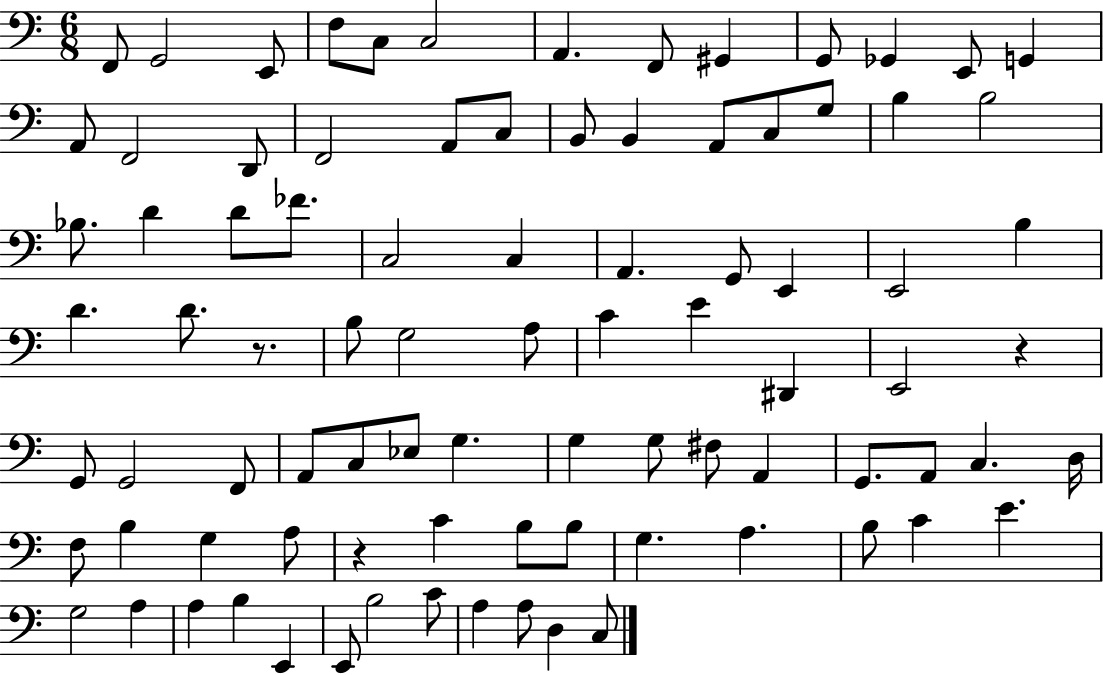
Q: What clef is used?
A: bass